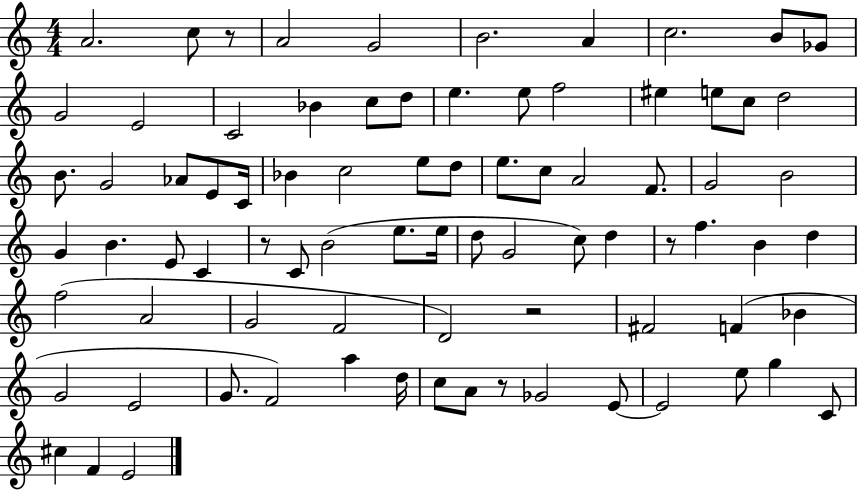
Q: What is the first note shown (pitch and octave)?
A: A4